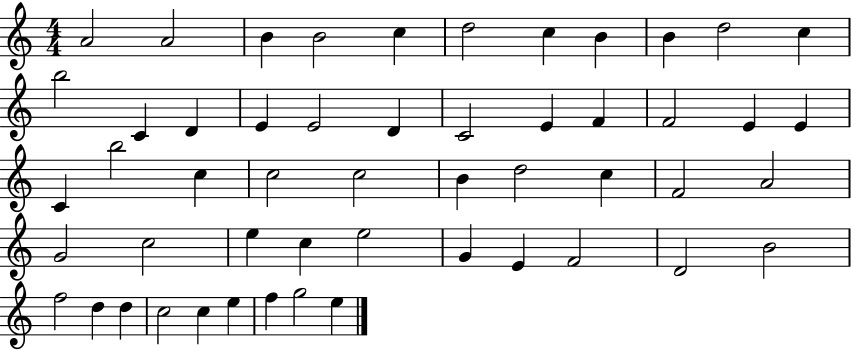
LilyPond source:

{
  \clef treble
  \numericTimeSignature
  \time 4/4
  \key c \major
  a'2 a'2 | b'4 b'2 c''4 | d''2 c''4 b'4 | b'4 d''2 c''4 | \break b''2 c'4 d'4 | e'4 e'2 d'4 | c'2 e'4 f'4 | f'2 e'4 e'4 | \break c'4 b''2 c''4 | c''2 c''2 | b'4 d''2 c''4 | f'2 a'2 | \break g'2 c''2 | e''4 c''4 e''2 | g'4 e'4 f'2 | d'2 b'2 | \break f''2 d''4 d''4 | c''2 c''4 e''4 | f''4 g''2 e''4 | \bar "|."
}